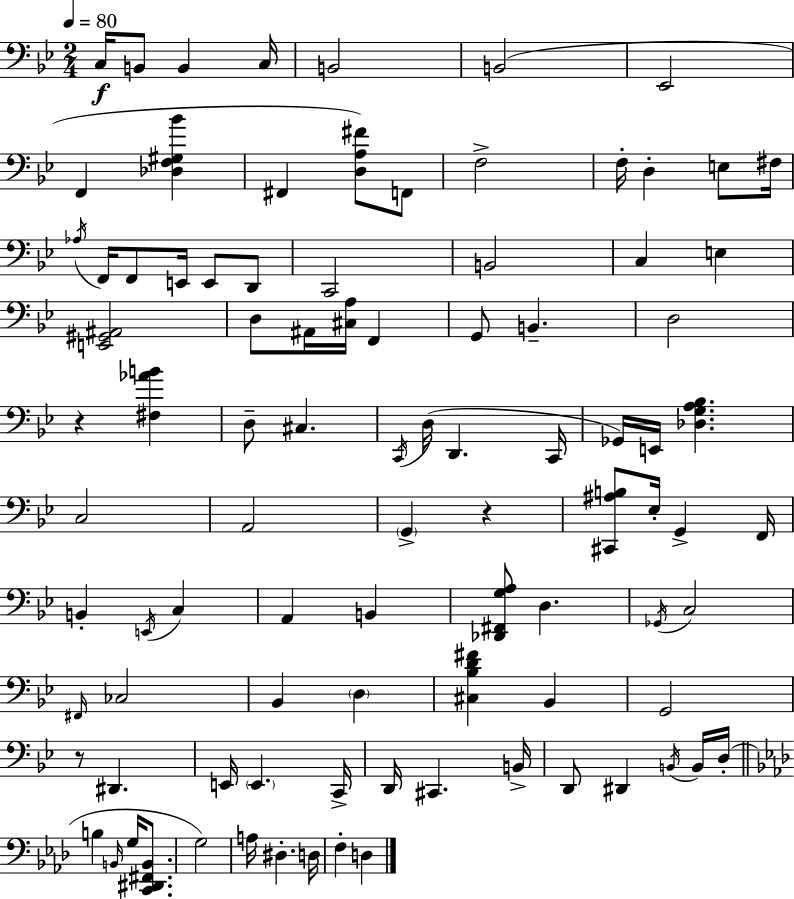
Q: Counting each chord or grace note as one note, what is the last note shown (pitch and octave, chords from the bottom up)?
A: D3